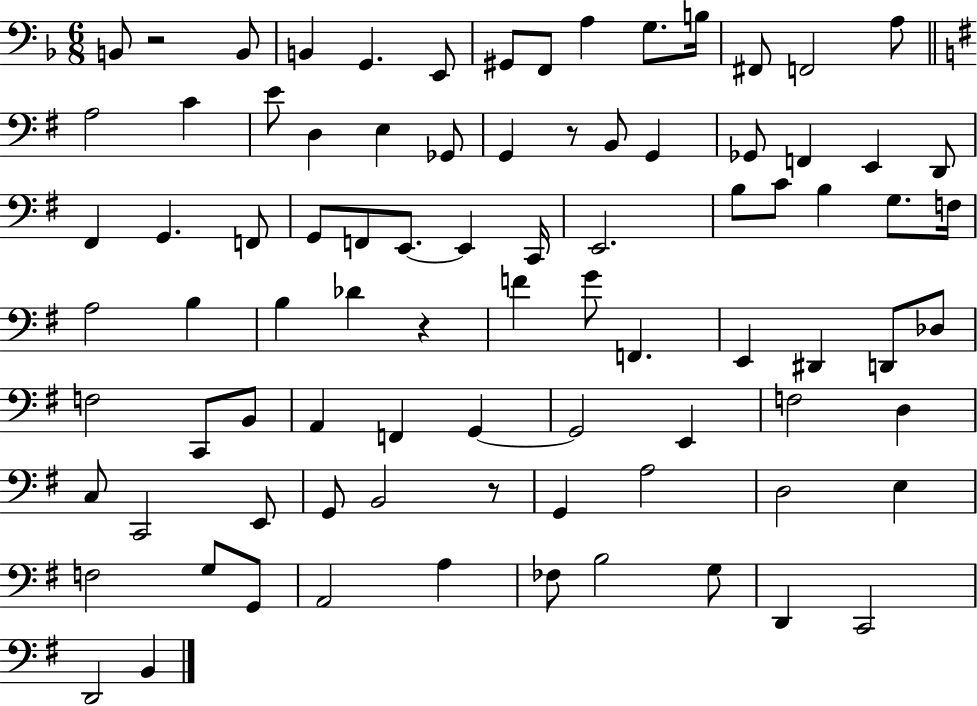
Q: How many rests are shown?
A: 4